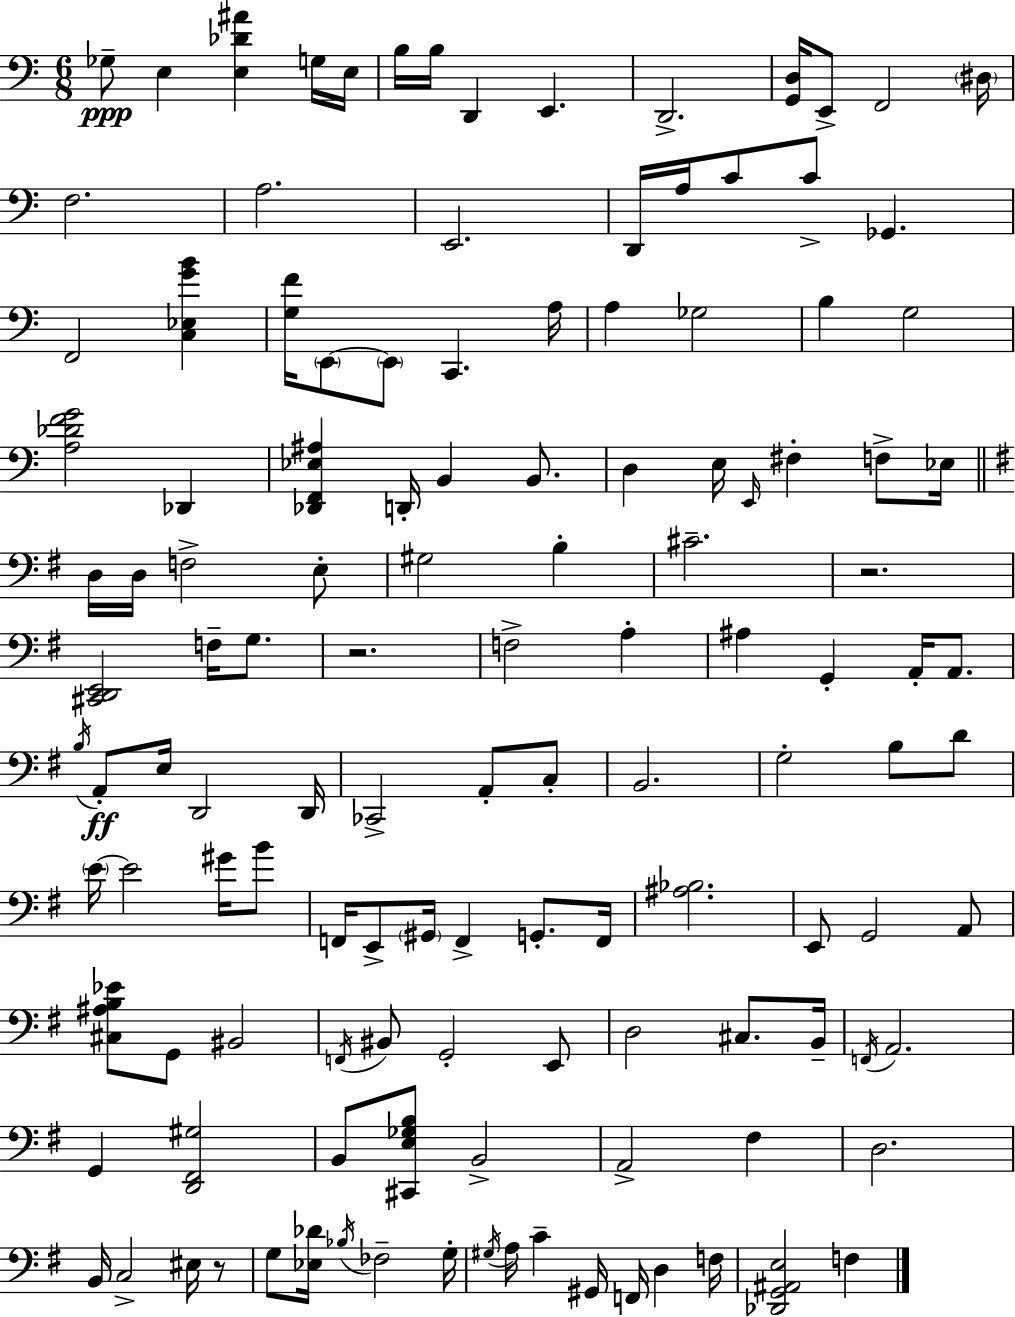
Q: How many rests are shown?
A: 3